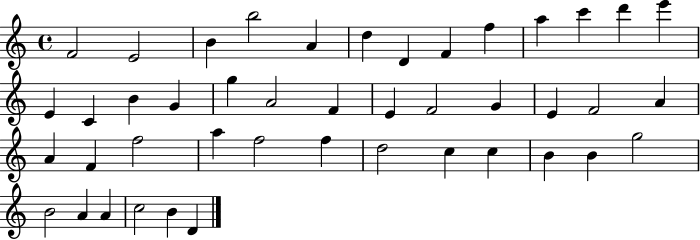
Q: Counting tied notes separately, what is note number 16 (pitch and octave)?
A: B4